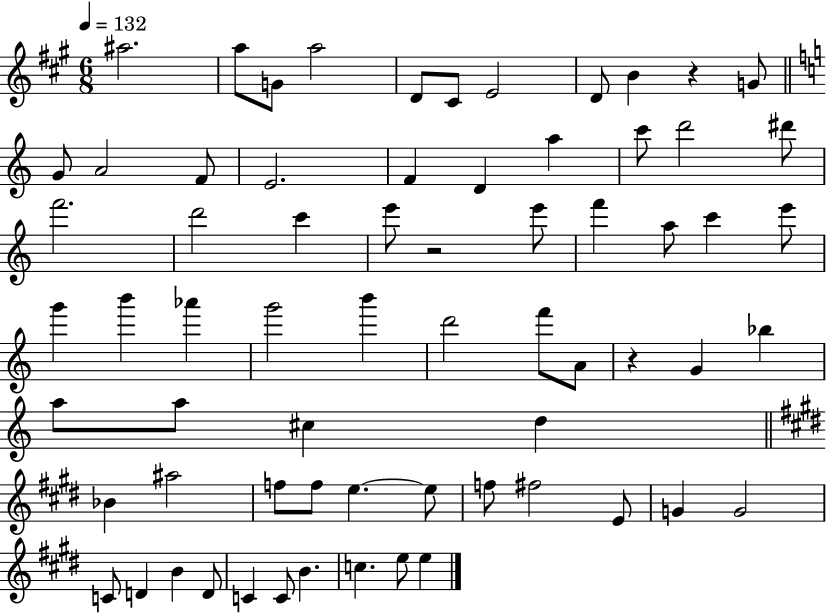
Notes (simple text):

A#5/h. A5/e G4/e A5/h D4/e C#4/e E4/h D4/e B4/q R/q G4/e G4/e A4/h F4/e E4/h. F4/q D4/q A5/q C6/e D6/h D#6/e F6/h. D6/h C6/q E6/e R/h E6/e F6/q A5/e C6/q E6/e G6/q B6/q Ab6/q G6/h B6/q D6/h F6/e A4/e R/q G4/q Bb5/q A5/e A5/e C#5/q D5/q Bb4/q A#5/h F5/e F5/e E5/q. E5/e F5/e F#5/h E4/e G4/q G4/h C4/e D4/q B4/q D4/e C4/q C4/e B4/q. C5/q. E5/e E5/q